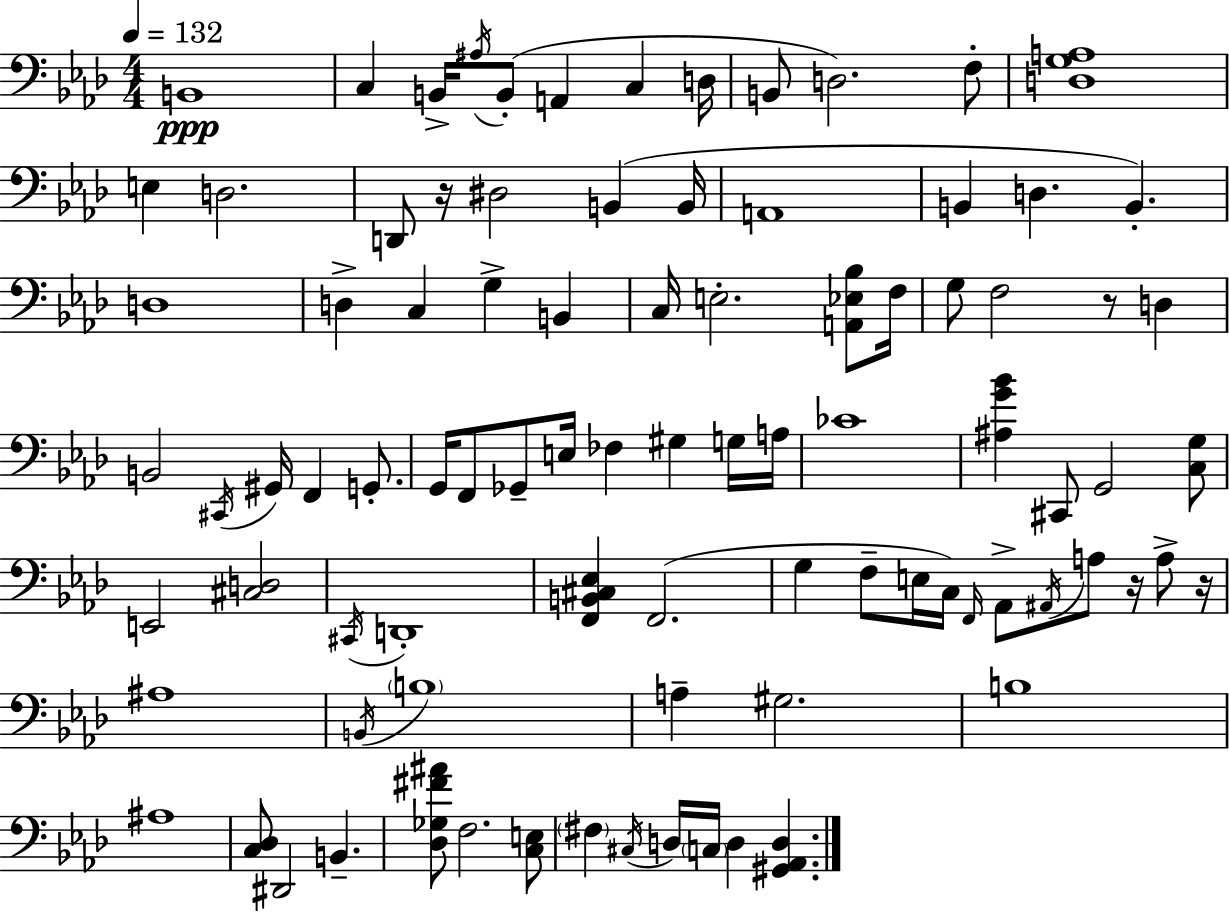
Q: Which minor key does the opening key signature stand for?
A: F minor